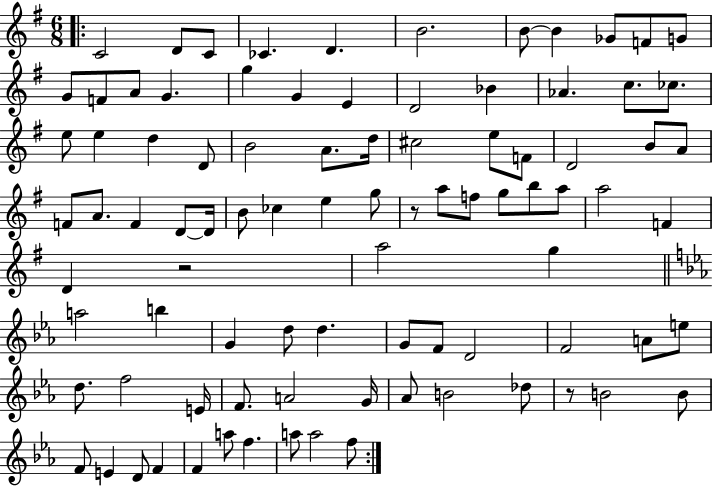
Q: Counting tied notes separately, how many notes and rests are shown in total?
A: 90